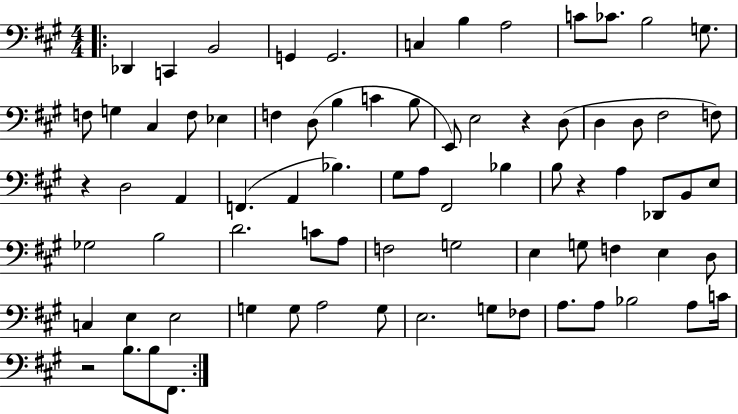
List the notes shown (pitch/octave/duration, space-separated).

Db2/q C2/q B2/h G2/q G2/h. C3/q B3/q A3/h C4/e Cb4/e. B3/h G3/e. F3/e G3/q C#3/q F3/e Eb3/q F3/q D3/e B3/q C4/q B3/e E2/e E3/h R/q D3/e D3/q D3/e F#3/h F3/e R/q D3/h A2/q F2/q. A2/q Bb3/q. G#3/e A3/e F#2/h Bb3/q B3/e R/q A3/q Db2/e B2/e E3/e Gb3/h B3/h D4/h. C4/e A3/e F3/h G3/h E3/q G3/e F3/q E3/q D3/e C3/q E3/q E3/h G3/q G3/e A3/h G3/e E3/h. G3/e Fb3/e A3/e. A3/e Bb3/h A3/e C4/s R/h B3/e. B3/e F#2/e.